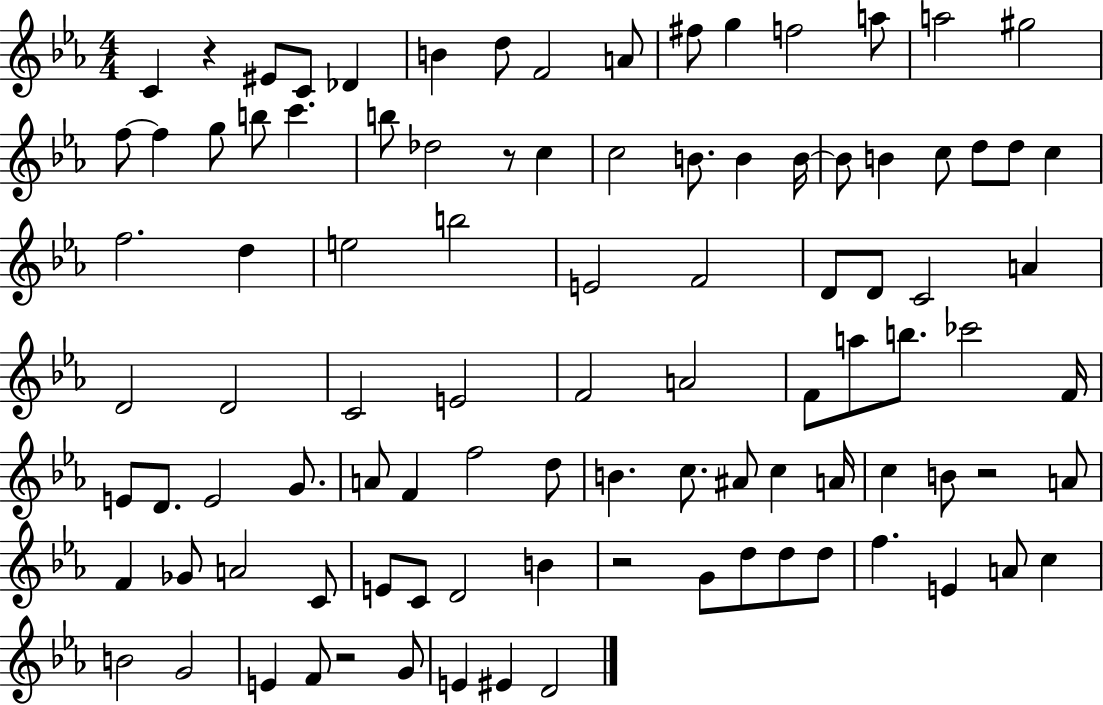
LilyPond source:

{
  \clef treble
  \numericTimeSignature
  \time 4/4
  \key ees \major
  c'4 r4 eis'8 c'8 des'4 | b'4 d''8 f'2 a'8 | fis''8 g''4 f''2 a''8 | a''2 gis''2 | \break f''8~ f''4 g''8 b''8 c'''4. | b''8 des''2 r8 c''4 | c''2 b'8. b'4 b'16~ | b'8 b'4 c''8 d''8 d''8 c''4 | \break f''2. d''4 | e''2 b''2 | e'2 f'2 | d'8 d'8 c'2 a'4 | \break d'2 d'2 | c'2 e'2 | f'2 a'2 | f'8 a''8 b''8. ces'''2 f'16 | \break e'8 d'8. e'2 g'8. | a'8 f'4 f''2 d''8 | b'4. c''8. ais'8 c''4 a'16 | c''4 b'8 r2 a'8 | \break f'4 ges'8 a'2 c'8 | e'8 c'8 d'2 b'4 | r2 g'8 d''8 d''8 d''8 | f''4. e'4 a'8 c''4 | \break b'2 g'2 | e'4 f'8 r2 g'8 | e'4 eis'4 d'2 | \bar "|."
}